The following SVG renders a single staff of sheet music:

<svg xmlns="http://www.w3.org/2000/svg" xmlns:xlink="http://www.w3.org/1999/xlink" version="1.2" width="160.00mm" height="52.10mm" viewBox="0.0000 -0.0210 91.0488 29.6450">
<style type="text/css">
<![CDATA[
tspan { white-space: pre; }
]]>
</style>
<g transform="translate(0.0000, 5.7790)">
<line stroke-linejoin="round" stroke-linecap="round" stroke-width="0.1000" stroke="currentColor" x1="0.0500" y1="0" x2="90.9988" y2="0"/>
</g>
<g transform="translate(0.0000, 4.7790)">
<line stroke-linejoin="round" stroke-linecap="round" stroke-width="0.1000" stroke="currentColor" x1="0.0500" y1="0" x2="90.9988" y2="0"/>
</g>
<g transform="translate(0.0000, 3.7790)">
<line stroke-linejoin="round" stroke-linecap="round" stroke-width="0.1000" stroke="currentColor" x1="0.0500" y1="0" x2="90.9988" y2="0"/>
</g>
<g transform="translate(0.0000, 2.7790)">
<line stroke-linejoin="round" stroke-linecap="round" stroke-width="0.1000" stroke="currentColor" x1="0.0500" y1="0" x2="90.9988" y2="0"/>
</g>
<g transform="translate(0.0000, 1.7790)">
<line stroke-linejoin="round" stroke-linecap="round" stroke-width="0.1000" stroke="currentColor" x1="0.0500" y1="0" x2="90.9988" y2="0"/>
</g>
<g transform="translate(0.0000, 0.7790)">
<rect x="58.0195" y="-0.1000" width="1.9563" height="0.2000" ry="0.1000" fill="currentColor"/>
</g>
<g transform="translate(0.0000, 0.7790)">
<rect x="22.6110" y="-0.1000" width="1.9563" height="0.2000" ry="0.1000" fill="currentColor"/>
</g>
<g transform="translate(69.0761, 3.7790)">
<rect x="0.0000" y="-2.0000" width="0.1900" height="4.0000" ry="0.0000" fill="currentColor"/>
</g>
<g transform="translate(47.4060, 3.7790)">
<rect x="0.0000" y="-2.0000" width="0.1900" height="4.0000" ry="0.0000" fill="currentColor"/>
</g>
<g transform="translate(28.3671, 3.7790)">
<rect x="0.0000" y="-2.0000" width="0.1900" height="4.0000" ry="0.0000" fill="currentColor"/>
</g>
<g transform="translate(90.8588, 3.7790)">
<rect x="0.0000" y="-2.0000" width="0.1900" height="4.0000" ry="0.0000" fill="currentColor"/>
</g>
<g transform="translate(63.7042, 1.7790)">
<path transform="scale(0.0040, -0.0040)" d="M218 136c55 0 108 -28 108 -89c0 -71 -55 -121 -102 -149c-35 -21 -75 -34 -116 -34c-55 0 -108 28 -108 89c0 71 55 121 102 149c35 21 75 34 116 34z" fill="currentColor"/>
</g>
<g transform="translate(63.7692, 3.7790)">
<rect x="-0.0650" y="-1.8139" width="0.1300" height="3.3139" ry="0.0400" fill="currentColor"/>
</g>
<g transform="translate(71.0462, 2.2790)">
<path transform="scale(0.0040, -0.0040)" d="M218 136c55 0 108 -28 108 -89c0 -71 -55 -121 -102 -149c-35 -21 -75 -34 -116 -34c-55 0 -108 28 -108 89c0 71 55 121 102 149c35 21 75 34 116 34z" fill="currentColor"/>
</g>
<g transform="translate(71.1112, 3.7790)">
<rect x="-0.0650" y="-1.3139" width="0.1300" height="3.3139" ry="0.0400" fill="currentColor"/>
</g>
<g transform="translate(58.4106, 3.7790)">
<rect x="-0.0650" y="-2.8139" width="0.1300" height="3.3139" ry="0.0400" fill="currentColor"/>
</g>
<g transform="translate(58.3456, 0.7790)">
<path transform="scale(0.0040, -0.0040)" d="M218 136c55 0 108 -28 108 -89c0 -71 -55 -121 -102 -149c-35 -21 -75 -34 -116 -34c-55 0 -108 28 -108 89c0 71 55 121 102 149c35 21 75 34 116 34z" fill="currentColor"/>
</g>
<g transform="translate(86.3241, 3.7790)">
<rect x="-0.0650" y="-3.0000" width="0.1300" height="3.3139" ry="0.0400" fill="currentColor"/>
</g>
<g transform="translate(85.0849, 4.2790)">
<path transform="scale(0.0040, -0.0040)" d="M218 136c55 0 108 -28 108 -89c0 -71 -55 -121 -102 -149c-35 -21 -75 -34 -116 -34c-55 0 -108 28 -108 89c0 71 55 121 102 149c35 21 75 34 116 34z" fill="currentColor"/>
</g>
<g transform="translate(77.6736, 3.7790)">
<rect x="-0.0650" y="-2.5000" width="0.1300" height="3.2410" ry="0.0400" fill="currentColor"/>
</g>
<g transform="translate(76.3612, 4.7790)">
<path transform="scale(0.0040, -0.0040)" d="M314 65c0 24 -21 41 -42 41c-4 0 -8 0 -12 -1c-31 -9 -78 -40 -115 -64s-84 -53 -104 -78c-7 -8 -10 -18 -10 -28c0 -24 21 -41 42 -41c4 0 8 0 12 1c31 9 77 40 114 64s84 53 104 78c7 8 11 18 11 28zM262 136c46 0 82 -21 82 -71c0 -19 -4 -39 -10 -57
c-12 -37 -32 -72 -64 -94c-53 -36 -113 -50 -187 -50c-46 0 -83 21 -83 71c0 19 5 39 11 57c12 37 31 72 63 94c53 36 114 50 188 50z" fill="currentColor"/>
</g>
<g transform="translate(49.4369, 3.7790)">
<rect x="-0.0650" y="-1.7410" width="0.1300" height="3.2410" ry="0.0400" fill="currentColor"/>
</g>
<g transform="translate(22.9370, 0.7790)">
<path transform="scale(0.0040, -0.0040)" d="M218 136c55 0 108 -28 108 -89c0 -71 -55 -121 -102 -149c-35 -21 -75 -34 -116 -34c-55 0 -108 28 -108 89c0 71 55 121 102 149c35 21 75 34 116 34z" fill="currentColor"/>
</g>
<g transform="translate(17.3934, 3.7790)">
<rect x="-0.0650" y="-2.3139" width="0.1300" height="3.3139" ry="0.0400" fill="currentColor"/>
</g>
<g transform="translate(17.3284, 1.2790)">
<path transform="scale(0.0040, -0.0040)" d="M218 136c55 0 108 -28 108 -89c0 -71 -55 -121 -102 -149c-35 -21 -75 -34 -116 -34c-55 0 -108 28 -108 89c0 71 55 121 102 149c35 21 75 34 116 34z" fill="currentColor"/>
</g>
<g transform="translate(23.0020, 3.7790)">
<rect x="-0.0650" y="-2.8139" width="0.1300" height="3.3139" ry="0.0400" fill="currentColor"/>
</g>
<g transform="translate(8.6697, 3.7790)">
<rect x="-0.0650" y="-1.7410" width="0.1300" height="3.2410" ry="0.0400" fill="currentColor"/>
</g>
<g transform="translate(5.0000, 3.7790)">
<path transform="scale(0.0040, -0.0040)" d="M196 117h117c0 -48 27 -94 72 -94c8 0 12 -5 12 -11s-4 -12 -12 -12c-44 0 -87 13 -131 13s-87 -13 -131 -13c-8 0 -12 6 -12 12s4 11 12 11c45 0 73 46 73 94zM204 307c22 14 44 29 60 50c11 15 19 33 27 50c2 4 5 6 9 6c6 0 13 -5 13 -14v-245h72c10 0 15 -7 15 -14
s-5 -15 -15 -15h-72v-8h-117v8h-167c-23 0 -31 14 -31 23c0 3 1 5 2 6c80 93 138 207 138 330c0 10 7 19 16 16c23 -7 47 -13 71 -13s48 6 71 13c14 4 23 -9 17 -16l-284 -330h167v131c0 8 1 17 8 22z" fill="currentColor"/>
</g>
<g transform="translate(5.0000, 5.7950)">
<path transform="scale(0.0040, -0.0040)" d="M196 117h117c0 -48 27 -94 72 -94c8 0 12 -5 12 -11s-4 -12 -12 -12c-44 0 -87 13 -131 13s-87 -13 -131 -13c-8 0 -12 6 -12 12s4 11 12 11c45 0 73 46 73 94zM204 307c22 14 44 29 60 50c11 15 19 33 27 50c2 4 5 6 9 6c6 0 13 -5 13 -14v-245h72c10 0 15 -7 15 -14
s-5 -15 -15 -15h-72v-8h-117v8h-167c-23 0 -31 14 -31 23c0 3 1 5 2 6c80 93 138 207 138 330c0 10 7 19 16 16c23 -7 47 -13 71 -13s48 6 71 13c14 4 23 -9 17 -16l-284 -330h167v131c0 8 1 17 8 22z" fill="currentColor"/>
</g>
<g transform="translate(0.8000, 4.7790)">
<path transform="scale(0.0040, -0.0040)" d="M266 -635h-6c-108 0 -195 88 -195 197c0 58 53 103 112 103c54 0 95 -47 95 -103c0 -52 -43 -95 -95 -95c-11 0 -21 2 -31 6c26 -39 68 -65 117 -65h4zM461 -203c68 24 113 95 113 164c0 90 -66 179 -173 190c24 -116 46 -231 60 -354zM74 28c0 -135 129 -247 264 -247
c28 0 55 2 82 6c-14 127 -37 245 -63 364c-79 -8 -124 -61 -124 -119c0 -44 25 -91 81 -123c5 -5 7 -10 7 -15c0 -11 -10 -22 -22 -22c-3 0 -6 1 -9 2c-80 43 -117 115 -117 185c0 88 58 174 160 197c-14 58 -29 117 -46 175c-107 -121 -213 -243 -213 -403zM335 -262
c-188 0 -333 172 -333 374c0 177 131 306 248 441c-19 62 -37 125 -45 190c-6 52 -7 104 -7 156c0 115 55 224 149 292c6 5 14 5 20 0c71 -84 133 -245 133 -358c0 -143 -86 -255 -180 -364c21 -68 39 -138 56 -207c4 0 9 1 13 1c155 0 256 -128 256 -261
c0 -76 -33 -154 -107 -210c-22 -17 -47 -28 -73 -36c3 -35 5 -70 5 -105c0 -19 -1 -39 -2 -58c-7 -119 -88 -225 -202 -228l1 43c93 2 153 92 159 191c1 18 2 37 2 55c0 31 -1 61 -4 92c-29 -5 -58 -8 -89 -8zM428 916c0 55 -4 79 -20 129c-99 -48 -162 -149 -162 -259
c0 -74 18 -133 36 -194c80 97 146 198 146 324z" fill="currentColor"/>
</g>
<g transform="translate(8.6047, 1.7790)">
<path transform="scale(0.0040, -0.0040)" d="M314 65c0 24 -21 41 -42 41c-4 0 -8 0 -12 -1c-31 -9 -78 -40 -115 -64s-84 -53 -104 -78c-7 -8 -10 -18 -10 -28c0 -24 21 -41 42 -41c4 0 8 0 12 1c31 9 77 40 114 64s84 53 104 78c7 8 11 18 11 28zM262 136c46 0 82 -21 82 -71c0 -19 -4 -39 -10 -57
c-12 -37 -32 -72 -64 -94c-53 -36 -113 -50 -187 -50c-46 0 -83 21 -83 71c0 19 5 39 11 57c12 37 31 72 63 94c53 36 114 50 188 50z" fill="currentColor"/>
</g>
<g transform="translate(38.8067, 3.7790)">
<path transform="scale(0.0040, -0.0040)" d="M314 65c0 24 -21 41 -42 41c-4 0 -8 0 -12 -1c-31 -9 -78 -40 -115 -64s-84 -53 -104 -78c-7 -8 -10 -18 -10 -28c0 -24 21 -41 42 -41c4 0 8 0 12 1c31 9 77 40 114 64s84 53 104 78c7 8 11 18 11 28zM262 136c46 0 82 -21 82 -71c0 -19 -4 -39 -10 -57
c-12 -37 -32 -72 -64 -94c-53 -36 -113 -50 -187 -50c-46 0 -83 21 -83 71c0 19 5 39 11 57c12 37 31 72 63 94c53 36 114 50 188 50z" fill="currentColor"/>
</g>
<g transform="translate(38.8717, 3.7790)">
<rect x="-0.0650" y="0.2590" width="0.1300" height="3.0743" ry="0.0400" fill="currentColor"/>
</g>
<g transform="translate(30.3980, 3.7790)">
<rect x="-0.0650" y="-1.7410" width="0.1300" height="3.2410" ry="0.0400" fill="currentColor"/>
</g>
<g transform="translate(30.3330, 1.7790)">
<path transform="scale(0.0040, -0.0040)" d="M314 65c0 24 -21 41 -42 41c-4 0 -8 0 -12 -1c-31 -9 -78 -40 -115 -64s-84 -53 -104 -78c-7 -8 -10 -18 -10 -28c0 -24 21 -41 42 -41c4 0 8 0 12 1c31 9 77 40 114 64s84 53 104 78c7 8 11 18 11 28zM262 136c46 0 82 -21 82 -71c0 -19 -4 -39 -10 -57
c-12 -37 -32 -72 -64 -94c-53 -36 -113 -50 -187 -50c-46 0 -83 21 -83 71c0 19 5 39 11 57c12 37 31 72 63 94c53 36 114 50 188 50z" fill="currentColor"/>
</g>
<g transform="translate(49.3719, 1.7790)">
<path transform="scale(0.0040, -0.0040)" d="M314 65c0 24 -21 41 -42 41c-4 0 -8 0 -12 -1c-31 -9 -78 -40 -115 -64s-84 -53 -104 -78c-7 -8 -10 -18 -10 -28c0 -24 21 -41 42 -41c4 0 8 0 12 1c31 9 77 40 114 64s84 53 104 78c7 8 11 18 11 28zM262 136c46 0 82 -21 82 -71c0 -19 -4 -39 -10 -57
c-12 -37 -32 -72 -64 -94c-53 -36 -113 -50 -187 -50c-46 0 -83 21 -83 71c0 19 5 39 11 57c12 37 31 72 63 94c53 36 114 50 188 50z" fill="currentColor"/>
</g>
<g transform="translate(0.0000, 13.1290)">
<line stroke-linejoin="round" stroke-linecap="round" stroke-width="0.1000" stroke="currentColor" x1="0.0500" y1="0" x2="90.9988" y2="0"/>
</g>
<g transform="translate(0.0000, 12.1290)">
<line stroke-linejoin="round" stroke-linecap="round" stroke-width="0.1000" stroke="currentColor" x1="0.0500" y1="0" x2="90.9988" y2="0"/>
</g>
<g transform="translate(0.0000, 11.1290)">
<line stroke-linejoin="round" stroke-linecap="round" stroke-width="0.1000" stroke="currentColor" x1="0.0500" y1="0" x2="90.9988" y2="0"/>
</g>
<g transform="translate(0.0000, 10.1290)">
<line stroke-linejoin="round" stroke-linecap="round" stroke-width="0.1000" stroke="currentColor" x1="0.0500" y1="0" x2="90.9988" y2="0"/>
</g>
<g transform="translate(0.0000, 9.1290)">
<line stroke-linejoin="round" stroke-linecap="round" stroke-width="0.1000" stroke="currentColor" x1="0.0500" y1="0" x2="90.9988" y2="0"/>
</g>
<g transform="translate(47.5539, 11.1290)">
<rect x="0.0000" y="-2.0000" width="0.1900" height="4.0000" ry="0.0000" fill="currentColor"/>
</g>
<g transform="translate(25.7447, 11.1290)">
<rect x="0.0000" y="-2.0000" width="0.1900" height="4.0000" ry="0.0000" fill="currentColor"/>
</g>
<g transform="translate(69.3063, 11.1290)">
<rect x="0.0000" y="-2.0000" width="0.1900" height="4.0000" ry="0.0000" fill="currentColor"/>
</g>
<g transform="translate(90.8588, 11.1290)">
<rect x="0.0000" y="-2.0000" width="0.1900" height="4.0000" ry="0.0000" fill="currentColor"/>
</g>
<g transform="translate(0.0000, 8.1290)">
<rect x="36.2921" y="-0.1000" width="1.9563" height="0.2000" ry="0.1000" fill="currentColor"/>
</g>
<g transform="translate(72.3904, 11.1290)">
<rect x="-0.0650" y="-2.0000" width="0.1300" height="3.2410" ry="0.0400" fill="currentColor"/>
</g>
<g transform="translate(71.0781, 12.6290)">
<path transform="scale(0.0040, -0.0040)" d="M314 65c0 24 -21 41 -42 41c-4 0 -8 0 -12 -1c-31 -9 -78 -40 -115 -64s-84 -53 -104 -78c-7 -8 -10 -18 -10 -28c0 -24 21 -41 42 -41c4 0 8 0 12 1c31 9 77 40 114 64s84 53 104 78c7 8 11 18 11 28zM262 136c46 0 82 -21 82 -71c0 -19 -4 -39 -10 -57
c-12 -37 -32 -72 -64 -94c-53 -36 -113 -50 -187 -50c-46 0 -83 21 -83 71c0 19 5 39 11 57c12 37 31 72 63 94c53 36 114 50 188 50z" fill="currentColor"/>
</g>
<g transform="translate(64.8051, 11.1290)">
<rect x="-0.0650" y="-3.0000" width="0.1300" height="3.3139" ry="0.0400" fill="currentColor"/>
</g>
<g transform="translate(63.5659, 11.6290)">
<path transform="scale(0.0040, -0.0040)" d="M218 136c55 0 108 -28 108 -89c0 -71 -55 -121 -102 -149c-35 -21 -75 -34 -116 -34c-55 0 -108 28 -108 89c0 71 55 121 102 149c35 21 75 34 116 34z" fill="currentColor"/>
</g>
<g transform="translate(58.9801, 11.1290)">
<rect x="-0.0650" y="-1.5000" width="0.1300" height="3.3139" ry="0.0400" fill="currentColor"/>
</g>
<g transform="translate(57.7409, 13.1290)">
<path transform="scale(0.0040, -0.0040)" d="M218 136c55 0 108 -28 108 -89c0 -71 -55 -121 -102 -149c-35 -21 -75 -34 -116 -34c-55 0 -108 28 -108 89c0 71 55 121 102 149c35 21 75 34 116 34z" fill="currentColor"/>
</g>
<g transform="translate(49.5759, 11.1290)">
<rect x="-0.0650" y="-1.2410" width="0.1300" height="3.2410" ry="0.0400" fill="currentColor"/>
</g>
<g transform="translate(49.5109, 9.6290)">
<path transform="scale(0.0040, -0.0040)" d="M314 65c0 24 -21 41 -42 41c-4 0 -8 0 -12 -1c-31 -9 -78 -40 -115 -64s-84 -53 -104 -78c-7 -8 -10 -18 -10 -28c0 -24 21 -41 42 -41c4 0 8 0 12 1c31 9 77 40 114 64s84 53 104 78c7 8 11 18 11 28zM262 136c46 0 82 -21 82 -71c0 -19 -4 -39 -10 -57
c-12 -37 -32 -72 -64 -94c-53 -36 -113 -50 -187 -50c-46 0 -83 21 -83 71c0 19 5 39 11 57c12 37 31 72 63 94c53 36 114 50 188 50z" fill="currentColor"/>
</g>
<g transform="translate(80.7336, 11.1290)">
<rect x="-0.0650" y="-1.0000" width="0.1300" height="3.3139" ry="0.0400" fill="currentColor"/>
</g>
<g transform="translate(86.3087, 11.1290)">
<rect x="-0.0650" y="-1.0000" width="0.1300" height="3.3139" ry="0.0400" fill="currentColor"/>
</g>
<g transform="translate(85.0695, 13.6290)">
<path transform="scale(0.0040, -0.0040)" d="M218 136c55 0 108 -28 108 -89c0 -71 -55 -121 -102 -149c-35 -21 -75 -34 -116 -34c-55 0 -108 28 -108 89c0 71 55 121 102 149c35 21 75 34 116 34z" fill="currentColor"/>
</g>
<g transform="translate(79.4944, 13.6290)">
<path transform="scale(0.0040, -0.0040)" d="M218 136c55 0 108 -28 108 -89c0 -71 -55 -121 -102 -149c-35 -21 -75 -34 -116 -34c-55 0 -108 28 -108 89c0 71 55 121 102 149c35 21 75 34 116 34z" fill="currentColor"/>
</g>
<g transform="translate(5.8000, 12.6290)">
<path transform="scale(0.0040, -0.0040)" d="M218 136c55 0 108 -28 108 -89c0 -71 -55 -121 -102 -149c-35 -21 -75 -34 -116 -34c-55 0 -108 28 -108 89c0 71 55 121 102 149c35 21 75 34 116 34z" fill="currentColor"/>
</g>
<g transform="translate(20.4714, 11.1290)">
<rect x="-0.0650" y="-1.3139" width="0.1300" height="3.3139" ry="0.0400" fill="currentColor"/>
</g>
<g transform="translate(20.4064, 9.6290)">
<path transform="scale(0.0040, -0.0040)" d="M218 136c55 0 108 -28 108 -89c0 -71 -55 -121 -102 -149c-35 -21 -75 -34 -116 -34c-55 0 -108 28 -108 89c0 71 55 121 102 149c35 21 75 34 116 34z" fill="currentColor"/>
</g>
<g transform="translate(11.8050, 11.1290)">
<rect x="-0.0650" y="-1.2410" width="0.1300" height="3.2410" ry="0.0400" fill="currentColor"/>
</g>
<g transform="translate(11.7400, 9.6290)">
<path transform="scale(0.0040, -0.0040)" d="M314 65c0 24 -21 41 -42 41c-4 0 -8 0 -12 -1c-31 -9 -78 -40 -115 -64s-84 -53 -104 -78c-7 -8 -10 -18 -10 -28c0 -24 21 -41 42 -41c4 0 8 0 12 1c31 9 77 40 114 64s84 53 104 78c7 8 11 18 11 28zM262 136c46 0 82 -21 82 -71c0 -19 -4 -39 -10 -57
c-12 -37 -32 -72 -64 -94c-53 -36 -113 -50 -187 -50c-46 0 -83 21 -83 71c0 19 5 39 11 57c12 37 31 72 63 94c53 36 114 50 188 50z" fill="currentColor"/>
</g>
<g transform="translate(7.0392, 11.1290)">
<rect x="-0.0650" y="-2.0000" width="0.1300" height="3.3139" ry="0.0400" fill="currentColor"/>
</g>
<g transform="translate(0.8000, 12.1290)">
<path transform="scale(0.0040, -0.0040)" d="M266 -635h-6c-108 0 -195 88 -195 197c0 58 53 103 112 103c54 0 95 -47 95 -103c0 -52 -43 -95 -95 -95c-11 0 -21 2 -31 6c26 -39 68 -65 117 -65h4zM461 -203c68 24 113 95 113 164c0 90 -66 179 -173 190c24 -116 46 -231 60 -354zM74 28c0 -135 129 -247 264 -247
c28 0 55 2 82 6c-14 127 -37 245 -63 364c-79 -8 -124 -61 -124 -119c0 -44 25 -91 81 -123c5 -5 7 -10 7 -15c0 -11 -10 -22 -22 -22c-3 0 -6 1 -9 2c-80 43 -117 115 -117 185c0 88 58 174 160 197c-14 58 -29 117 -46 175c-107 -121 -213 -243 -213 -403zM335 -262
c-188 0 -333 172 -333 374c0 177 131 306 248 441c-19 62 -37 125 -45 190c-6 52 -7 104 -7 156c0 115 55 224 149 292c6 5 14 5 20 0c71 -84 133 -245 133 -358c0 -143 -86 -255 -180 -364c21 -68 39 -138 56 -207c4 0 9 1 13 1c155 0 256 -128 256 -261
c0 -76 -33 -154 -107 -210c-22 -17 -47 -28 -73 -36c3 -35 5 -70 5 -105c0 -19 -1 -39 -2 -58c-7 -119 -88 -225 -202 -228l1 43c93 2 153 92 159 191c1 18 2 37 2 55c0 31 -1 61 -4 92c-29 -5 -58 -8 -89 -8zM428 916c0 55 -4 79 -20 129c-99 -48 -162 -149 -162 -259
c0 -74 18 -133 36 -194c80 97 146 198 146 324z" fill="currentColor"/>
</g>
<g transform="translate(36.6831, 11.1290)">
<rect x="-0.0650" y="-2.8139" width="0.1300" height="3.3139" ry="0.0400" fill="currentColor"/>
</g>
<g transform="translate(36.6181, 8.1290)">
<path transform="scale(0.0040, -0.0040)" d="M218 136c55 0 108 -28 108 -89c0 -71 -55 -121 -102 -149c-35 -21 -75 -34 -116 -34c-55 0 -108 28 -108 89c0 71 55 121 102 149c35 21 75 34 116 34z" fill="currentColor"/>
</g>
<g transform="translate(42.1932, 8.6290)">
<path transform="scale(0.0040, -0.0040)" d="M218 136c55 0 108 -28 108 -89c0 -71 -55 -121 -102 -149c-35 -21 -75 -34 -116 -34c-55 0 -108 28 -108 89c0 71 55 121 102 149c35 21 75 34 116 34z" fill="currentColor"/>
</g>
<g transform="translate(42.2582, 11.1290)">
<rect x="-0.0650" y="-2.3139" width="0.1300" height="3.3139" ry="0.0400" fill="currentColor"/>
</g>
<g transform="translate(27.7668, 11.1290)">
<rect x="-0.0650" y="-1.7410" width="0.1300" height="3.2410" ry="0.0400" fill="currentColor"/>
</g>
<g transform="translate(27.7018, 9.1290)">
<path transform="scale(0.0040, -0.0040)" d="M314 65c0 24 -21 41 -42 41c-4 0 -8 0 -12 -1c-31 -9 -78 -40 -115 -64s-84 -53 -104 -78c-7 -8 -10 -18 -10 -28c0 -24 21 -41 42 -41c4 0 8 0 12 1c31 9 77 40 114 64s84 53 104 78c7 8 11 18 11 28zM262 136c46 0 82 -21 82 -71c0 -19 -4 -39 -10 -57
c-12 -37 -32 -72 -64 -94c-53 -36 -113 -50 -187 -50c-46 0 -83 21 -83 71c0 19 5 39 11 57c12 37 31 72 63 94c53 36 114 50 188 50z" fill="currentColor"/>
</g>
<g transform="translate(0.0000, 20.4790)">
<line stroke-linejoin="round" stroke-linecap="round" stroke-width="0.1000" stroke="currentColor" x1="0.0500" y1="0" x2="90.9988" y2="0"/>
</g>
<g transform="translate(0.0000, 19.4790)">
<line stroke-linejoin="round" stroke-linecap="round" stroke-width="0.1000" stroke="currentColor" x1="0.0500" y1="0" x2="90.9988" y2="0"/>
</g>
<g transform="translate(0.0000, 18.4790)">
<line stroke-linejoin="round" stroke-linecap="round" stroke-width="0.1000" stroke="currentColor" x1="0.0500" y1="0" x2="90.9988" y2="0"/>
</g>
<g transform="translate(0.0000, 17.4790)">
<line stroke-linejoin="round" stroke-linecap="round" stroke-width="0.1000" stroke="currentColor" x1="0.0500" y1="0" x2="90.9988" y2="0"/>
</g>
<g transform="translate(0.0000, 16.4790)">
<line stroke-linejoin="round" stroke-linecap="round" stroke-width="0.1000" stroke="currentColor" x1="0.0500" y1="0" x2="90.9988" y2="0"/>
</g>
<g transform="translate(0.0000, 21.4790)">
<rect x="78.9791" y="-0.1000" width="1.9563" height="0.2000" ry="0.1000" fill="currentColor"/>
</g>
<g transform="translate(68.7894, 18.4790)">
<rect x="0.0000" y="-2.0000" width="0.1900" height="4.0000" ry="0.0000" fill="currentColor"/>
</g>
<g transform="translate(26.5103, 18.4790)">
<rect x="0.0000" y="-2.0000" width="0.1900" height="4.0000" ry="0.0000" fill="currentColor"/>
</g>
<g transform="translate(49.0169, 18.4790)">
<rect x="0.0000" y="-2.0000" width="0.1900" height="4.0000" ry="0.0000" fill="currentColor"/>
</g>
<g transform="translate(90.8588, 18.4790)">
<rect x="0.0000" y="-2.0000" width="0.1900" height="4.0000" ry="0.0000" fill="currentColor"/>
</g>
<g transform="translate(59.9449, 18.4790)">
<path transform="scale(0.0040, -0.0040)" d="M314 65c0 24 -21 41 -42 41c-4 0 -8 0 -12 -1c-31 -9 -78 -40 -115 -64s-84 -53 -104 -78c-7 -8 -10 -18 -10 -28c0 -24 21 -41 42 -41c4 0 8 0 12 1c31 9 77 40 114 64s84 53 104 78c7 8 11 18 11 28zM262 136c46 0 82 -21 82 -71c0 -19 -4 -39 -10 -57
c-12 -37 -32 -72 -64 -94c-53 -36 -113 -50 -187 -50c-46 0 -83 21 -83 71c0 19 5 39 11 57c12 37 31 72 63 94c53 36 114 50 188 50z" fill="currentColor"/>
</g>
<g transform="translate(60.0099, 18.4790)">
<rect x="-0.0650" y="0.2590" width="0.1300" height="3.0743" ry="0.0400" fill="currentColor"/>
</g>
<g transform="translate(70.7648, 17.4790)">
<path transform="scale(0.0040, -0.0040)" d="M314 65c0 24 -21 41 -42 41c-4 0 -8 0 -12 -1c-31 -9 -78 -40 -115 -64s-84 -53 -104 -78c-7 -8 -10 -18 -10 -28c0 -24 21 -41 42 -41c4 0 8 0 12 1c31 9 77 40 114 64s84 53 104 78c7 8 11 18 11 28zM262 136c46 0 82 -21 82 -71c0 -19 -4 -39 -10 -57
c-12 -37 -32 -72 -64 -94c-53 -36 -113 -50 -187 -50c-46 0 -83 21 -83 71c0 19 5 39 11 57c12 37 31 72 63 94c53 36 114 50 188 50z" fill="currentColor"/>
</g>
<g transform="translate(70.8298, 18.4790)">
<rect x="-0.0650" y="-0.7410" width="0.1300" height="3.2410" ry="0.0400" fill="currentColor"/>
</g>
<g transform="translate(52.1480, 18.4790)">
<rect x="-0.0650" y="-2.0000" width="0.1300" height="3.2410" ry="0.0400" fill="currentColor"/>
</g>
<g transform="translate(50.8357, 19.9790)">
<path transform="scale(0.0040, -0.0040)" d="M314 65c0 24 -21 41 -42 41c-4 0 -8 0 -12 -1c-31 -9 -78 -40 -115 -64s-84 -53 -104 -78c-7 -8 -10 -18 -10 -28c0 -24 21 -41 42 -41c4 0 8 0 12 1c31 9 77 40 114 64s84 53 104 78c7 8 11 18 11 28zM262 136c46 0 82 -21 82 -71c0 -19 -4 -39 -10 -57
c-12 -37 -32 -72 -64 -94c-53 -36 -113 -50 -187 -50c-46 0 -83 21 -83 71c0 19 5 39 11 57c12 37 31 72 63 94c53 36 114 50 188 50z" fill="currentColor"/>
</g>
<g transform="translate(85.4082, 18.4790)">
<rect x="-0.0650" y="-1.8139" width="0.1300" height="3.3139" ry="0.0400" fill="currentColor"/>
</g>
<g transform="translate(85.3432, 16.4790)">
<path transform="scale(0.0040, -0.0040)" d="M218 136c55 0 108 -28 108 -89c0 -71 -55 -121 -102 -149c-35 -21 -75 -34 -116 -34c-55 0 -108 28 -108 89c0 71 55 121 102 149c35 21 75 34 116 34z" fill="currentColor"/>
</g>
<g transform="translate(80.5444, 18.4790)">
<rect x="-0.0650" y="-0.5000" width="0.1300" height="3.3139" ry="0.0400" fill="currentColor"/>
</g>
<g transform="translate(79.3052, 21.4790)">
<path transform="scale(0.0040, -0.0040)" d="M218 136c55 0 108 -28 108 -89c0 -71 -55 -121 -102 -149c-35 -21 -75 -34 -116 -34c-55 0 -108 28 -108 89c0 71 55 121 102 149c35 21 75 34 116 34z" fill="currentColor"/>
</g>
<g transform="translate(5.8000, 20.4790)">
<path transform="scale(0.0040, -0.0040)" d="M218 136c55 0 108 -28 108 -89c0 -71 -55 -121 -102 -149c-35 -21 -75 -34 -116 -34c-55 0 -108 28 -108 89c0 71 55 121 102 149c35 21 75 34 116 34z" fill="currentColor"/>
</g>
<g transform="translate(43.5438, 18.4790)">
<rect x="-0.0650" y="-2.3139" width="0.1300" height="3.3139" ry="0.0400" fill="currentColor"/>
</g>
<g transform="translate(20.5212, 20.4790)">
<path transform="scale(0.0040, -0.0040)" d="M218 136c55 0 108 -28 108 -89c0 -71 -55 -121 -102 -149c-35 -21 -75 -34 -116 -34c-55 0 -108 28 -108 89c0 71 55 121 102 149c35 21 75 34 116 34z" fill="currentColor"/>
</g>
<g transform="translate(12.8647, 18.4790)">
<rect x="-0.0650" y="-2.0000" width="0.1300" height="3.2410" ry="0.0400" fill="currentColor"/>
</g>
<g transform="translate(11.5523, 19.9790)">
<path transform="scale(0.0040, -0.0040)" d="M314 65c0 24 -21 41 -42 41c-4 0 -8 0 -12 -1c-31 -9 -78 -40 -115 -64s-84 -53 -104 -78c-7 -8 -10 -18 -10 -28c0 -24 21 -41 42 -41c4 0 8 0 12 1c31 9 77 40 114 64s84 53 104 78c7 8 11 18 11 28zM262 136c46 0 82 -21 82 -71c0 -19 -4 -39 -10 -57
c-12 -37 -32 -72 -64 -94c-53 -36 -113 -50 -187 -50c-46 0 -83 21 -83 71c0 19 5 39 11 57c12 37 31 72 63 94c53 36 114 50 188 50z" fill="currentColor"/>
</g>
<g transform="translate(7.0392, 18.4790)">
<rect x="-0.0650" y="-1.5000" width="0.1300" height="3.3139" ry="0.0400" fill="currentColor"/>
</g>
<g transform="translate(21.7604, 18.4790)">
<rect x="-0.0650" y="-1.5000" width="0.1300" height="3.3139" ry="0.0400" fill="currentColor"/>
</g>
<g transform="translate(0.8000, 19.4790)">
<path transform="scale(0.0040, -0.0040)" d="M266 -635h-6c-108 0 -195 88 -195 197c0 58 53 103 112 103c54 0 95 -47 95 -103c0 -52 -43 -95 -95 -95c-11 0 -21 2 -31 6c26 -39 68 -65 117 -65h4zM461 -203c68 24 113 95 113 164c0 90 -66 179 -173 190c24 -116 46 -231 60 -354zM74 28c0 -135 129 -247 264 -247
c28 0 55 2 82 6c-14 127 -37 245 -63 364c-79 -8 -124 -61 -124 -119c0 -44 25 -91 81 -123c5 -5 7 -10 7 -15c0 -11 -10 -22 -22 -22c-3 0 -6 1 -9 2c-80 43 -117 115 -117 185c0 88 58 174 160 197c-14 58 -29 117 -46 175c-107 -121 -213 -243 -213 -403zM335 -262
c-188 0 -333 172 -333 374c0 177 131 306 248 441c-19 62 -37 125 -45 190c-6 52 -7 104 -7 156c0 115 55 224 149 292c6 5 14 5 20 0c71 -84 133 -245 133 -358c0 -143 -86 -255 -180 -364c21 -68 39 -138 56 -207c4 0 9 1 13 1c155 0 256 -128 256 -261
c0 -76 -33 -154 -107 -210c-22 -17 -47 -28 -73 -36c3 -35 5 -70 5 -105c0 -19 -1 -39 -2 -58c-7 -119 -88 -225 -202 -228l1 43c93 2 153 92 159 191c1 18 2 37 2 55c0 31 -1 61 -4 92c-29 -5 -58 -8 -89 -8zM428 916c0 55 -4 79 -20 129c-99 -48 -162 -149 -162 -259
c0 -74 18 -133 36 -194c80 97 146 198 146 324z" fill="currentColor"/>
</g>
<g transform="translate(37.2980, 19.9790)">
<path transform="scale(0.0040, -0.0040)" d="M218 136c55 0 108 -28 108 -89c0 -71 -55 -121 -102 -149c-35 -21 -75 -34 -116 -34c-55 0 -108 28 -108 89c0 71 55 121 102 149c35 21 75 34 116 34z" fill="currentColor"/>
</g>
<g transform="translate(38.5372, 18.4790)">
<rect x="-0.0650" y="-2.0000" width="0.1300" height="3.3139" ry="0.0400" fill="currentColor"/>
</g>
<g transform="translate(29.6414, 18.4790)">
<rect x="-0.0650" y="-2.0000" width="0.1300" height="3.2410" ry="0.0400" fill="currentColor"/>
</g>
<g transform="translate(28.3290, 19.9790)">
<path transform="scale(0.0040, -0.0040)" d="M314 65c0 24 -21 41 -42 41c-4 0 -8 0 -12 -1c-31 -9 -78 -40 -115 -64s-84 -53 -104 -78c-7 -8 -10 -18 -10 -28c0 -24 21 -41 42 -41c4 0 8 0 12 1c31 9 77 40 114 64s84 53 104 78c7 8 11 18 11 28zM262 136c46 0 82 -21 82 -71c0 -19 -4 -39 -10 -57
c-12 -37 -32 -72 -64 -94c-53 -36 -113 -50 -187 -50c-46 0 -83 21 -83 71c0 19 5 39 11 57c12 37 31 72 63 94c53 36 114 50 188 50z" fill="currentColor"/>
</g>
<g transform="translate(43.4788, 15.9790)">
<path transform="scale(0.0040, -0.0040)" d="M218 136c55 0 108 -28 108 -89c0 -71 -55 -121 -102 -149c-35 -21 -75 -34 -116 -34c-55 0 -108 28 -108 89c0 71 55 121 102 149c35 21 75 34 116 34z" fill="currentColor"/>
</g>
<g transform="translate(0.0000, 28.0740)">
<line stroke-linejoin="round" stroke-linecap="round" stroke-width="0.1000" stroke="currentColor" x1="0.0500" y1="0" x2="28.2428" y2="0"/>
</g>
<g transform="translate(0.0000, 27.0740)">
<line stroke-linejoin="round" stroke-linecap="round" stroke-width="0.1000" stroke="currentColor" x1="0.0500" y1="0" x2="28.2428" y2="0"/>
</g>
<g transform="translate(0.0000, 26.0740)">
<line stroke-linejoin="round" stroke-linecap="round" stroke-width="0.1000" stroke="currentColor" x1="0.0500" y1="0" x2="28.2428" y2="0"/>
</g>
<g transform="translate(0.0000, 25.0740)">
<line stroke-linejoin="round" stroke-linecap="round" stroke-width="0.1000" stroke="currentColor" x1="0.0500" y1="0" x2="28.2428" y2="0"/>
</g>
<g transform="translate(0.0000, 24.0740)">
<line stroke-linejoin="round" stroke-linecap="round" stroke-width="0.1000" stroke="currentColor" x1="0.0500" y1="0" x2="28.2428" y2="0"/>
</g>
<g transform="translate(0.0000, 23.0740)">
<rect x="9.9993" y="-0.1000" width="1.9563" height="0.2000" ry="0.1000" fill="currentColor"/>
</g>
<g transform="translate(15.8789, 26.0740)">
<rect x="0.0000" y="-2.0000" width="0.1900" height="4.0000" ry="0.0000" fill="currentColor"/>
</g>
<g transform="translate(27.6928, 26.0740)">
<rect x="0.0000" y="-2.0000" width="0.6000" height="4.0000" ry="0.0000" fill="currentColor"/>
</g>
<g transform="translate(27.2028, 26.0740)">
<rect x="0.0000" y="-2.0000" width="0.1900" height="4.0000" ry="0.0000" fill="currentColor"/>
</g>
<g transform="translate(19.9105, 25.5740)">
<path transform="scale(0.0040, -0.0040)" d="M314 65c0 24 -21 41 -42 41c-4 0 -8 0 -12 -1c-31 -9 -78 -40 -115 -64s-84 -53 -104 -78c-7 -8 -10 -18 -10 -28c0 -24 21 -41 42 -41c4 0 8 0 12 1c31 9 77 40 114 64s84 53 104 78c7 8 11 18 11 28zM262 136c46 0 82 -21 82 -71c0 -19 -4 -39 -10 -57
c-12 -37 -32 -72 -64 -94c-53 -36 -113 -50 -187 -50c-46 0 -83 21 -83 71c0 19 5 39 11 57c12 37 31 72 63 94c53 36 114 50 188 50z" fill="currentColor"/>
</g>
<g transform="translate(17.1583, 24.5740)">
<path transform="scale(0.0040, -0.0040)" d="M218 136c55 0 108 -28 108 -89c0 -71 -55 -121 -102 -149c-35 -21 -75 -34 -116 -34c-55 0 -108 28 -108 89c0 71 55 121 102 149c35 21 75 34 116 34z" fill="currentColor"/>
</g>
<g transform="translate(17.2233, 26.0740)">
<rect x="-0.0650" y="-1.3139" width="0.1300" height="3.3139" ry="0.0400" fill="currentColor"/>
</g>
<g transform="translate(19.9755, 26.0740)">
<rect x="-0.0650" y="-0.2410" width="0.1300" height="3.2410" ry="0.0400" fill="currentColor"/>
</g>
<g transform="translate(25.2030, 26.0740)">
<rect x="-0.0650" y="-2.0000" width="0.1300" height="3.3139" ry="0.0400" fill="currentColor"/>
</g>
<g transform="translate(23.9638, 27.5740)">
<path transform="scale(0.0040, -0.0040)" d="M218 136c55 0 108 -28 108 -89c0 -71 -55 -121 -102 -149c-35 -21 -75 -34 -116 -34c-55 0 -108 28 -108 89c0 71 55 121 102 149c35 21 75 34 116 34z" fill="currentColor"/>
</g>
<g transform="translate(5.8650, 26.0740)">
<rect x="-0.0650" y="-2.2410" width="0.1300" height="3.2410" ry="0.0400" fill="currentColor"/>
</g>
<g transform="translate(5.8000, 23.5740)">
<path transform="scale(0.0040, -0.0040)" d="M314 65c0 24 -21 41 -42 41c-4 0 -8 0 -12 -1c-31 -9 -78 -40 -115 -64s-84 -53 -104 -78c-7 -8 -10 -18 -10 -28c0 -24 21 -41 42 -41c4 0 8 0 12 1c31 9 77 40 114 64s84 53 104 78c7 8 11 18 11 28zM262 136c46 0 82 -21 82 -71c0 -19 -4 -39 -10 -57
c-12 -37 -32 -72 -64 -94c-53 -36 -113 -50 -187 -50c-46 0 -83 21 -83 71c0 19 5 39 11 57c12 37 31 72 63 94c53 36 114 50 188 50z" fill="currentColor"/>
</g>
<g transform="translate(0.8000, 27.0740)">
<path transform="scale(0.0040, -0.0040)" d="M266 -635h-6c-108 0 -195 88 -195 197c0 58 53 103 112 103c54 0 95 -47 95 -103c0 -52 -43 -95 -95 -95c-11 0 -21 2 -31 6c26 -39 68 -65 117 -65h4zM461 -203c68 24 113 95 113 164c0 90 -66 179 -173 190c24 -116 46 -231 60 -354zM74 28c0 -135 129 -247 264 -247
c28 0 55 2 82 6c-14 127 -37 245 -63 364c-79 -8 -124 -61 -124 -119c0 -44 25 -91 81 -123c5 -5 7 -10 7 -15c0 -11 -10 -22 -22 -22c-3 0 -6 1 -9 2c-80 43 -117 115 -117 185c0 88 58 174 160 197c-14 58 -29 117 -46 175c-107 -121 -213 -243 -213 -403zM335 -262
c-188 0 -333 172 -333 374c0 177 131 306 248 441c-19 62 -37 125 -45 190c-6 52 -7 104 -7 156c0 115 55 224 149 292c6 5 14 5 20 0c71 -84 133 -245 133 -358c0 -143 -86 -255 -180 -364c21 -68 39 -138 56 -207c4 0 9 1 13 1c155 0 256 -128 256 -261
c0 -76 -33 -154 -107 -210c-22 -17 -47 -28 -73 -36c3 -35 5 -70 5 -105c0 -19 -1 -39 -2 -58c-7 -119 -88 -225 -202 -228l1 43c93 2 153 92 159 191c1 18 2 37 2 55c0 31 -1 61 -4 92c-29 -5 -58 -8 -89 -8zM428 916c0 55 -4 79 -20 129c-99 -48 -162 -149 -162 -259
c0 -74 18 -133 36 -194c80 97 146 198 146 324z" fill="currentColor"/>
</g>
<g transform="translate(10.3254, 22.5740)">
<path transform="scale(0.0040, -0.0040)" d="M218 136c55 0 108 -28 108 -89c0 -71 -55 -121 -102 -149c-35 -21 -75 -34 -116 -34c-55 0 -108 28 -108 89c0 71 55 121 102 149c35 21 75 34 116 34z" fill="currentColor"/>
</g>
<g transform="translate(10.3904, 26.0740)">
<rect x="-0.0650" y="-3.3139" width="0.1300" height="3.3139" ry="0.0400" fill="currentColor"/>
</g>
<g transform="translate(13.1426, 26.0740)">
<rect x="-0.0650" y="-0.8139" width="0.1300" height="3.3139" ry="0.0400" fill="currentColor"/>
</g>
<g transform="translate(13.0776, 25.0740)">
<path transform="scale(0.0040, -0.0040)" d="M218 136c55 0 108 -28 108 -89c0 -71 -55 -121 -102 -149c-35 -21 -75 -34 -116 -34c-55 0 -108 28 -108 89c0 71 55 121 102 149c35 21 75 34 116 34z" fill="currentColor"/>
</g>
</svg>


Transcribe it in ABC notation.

X:1
T:
M:4/4
L:1/8
K:C
f4 g2 a2 | f4 B4 | f4 a2 f2 | e2 G4 A2 |
F2 e4 e2 | f4 a2 g2 | e4 E2 A2 | F4 D2 D2 |
E2 F4 E2 | F4 F2 g2 | F4 B4 | d4 C2 f2 |
g4 b2 d2 | e2 c4 F2 |]